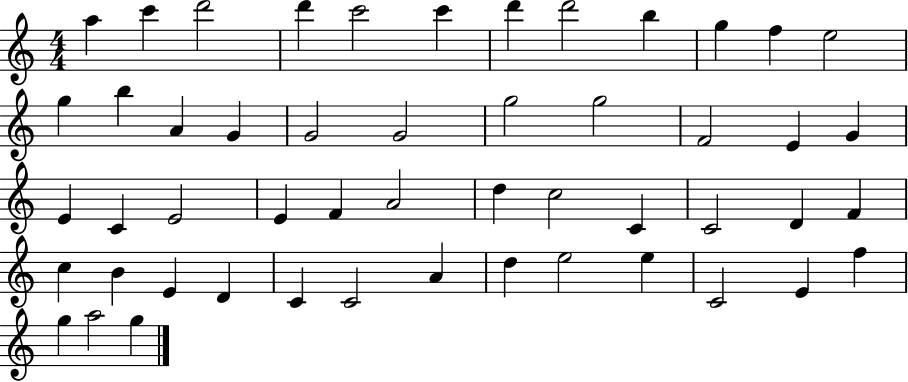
X:1
T:
M:4/4
L:1/8
K:C
a2 c'2 d'4 | d'2 c'4 c'2 | d'2 d'4 b2 | g2 f2 e4 |
g2 b2 A2 G2 | G4 G4 | g4 g4 | F4 E2 G2 |
E2 C2 E4 | E2 F2 A4 | d2 c4 C2 | C4 D2 F2 |
c2 B2 E2 D2 | C2 C4 A2 | d2 e4 e2 | C4 E2 f2 |
g2 a4 g2 |]